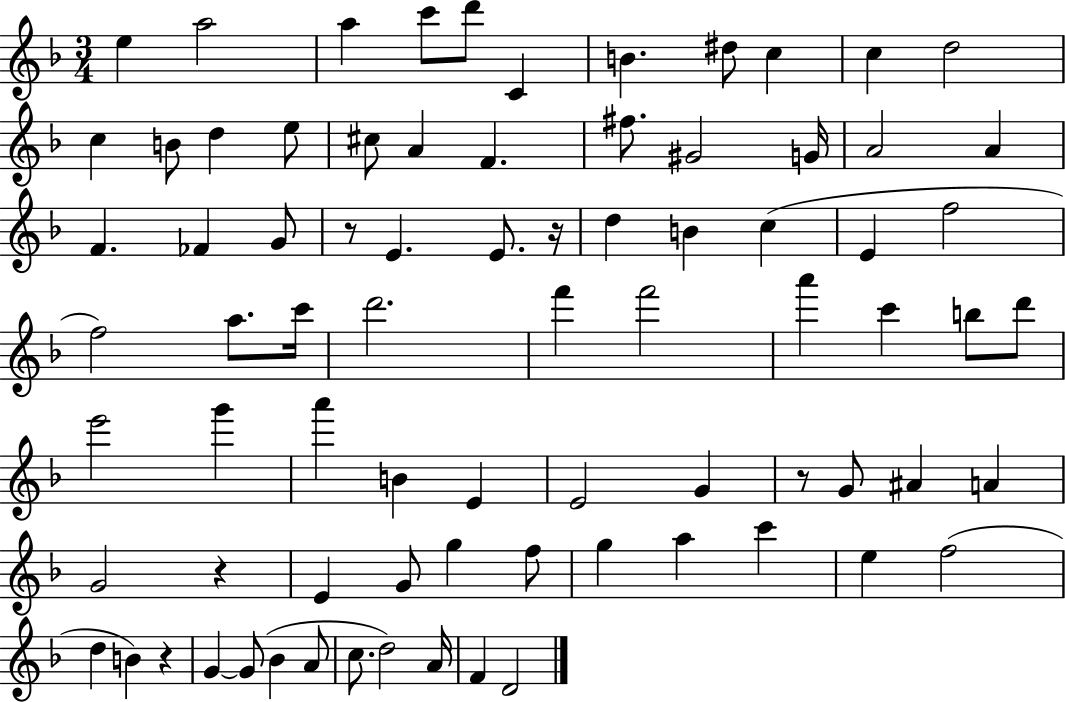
{
  \clef treble
  \numericTimeSignature
  \time 3/4
  \key f \major
  e''4 a''2 | a''4 c'''8 d'''8 c'4 | b'4. dis''8 c''4 | c''4 d''2 | \break c''4 b'8 d''4 e''8 | cis''8 a'4 f'4. | fis''8. gis'2 g'16 | a'2 a'4 | \break f'4. fes'4 g'8 | r8 e'4. e'8. r16 | d''4 b'4 c''4( | e'4 f''2 | \break f''2) a''8. c'''16 | d'''2. | f'''4 f'''2 | a'''4 c'''4 b''8 d'''8 | \break e'''2 g'''4 | a'''4 b'4 e'4 | e'2 g'4 | r8 g'8 ais'4 a'4 | \break g'2 r4 | e'4 g'8 g''4 f''8 | g''4 a''4 c'''4 | e''4 f''2( | \break d''4 b'4) r4 | g'4~ g'8( bes'4 a'8 | c''8. d''2) a'16 | f'4 d'2 | \break \bar "|."
}